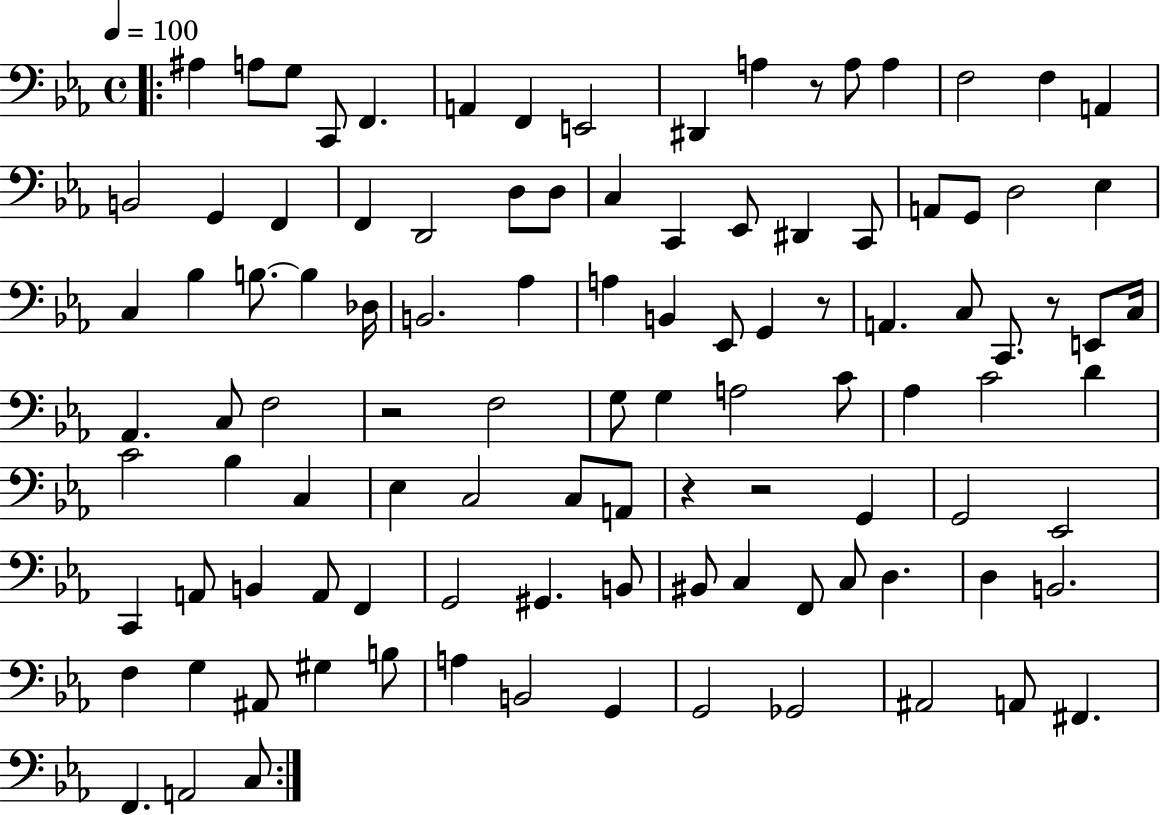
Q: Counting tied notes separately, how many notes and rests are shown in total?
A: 105